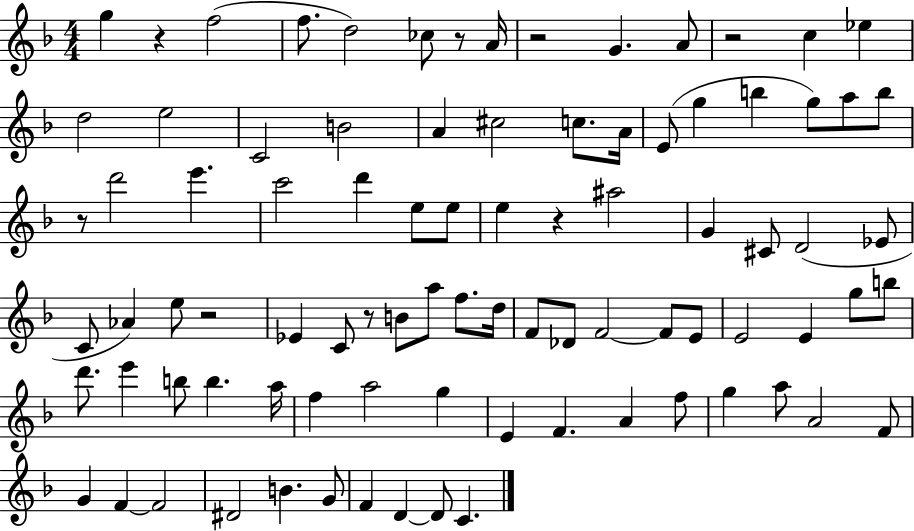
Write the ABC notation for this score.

X:1
T:
M:4/4
L:1/8
K:F
g2 z2 (f4 | f3/2 d4) _c z A/2 | z4 G3 A | z4 c2 _e2 |
d4 e4 | C4 =B4 | A2 ^c4 =c3/2 A/2 | (E g2 =b2 g) a =b |
z d'4 e'3 | c'4 d'2 e e | e2 z2 ^a4 | G2 ^C (D4 _E |
C _A2) e z4 | _E2 C z =B a f3/2 d/2 | F _D F4- F E | E4 E2 g =b |
d'3/2 e'2 =b =b3 a/2 | f2 a4 g2 | E2 F3 A2 f | g2 a A4 F |
G2 F2- F4 | ^D4 =B3 G | F2 D2- D C3 |]